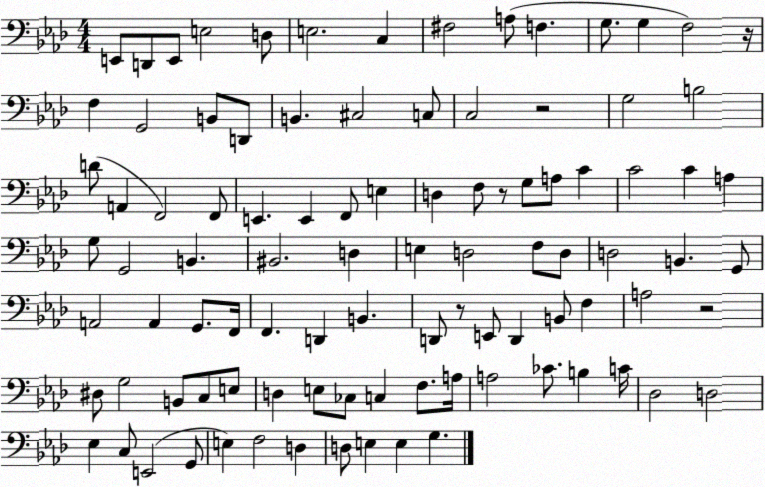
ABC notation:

X:1
T:
M:4/4
L:1/8
K:Ab clef=bass
=E,, =D,, =E,, =E,4 =D, | =E,6 C,2 | ^F,4 (=A, =F,3 | G,3/2 G,2 F,4) z/2 |
F,2 G,,4 =B,, =D,, | =B,,3 ^C,4 =C, | C,4 z4 | G,4 =B,4 |
(=D =A,,2 F,,4) F,, | =E,,3 =E,,2 F,, =E,2 | =D,2 F, z G, =A, C2 | C4 C2 =A,2 |
G, G,,4 =B,,3 | ^B,,6 =D,2 | =E,2 =D,4 F, =D, | =D,4 =B,,3 G,, |
=A,,4 =A,,2 G,,3/2 F,,/2 | F,,3 =D,,2 =B,,3 | =D,, z =E,, =D,,2 =B,, F,2 | =A,4 z4 |
^D, G,4 =B,, C, =E, | =D,2 =E, _C, =C,2 F,3/2 =A,/2 | =A,4 _C3/2 =B,2 =C/2 | D,4 =D,4 |
E,2 C, (=E,,4 G,, | =E,2) F,4 =D,2 | =D, =E,2 =E,2 G,3 |]